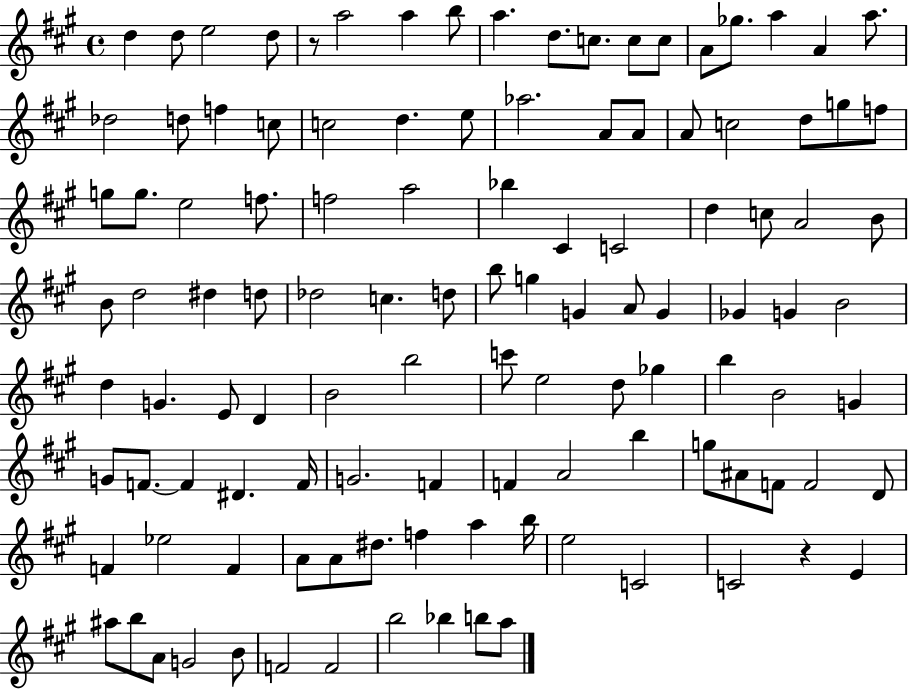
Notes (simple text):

D5/q D5/e E5/h D5/e R/e A5/h A5/q B5/e A5/q. D5/e. C5/e. C5/e C5/e A4/e Gb5/e. A5/q A4/q A5/e. Db5/h D5/e F5/q C5/e C5/h D5/q. E5/e Ab5/h. A4/e A4/e A4/e C5/h D5/e G5/e F5/e G5/e G5/e. E5/h F5/e. F5/h A5/h Bb5/q C#4/q C4/h D5/q C5/e A4/h B4/e B4/e D5/h D#5/q D5/e Db5/h C5/q. D5/e B5/e G5/q G4/q A4/e G4/q Gb4/q G4/q B4/h D5/q G4/q. E4/e D4/q B4/h B5/h C6/e E5/h D5/e Gb5/q B5/q B4/h G4/q G4/e F4/e. F4/q D#4/q. F4/s G4/h. F4/q F4/q A4/h B5/q G5/e A#4/e F4/e F4/h D4/e F4/q Eb5/h F4/q A4/e A4/e D#5/e. F5/q A5/q B5/s E5/h C4/h C4/h R/q E4/q A#5/e B5/e A4/e G4/h B4/e F4/h F4/h B5/h Bb5/q B5/e A5/e